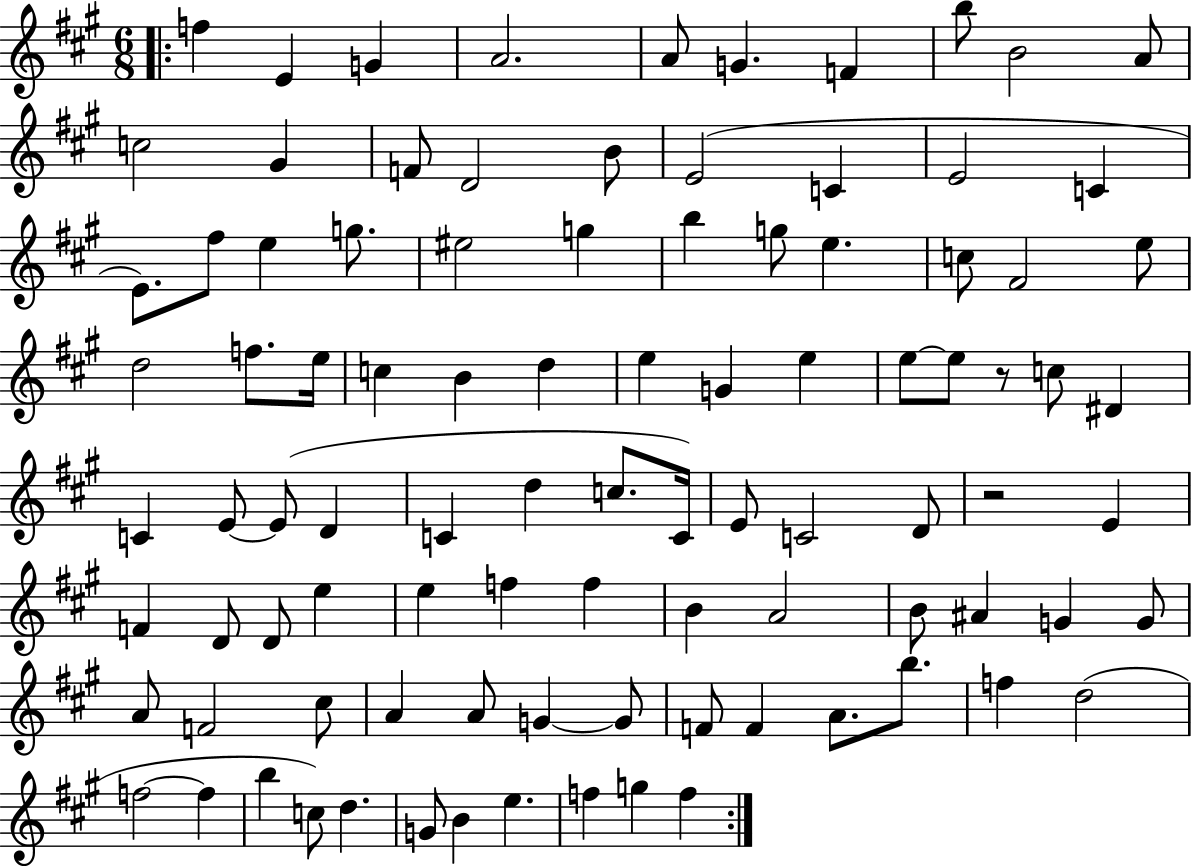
{
  \clef treble
  \numericTimeSignature
  \time 6/8
  \key a \major
  \repeat volta 2 { \bar ".|:" f''4 e'4 g'4 | a'2. | a'8 g'4. f'4 | b''8 b'2 a'8 | \break c''2 gis'4 | f'8 d'2 b'8 | e'2( c'4 | e'2 c'4 | \break e'8.) fis''8 e''4 g''8. | eis''2 g''4 | b''4 g''8 e''4. | c''8 fis'2 e''8 | \break d''2 f''8. e''16 | c''4 b'4 d''4 | e''4 g'4 e''4 | e''8~ e''8 r8 c''8 dis'4 | \break c'4 e'8~ e'8( d'4 | c'4 d''4 c''8. c'16) | e'8 c'2 d'8 | r2 e'4 | \break f'4 d'8 d'8 e''4 | e''4 f''4 f''4 | b'4 a'2 | b'8 ais'4 g'4 g'8 | \break a'8 f'2 cis''8 | a'4 a'8 g'4~ g'8 | f'8 f'4 a'8. b''8. | f''4 d''2( | \break f''2~ f''4 | b''4 c''8) d''4. | g'8 b'4 e''4. | f''4 g''4 f''4 | \break }
}